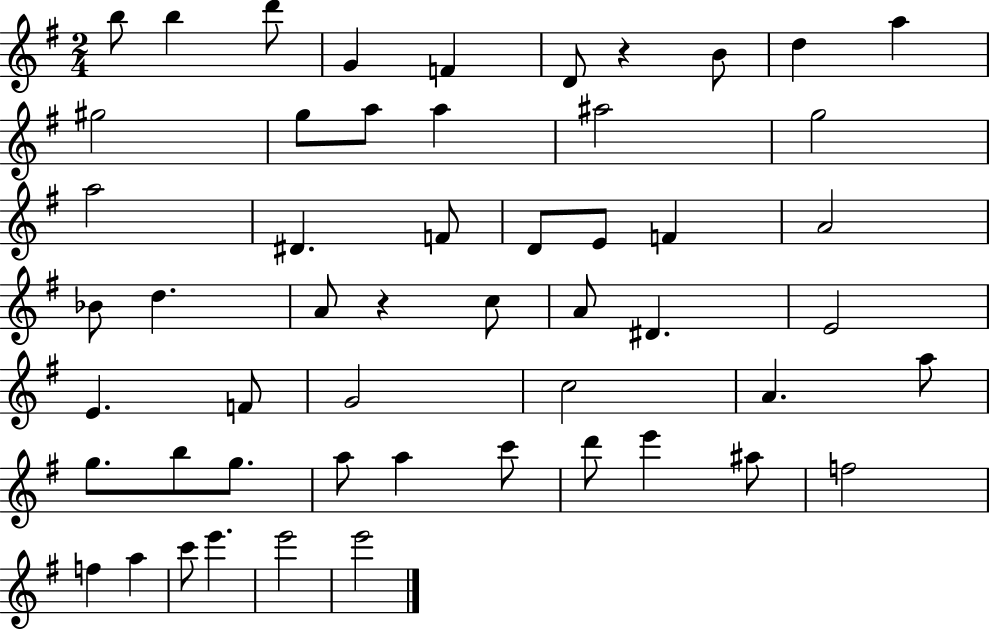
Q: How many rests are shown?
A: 2